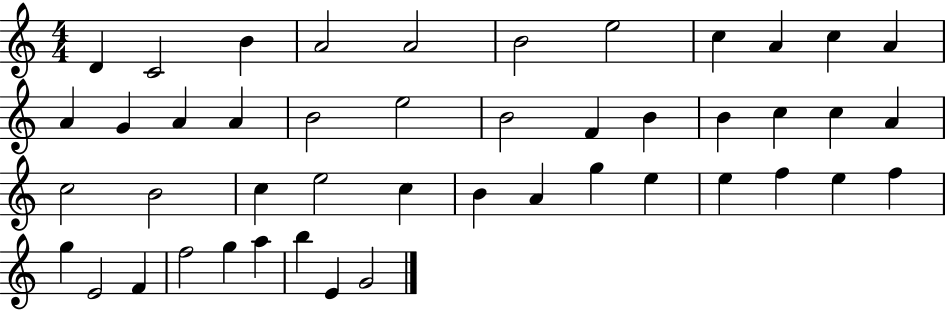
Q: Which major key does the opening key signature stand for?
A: C major